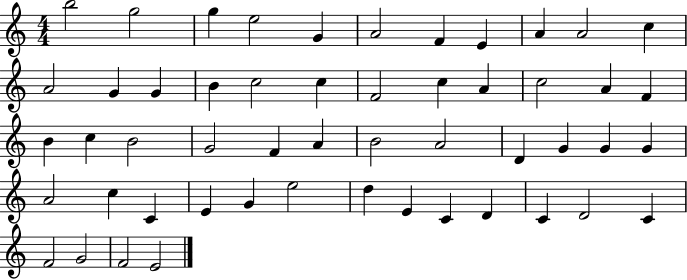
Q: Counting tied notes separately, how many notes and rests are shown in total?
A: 52